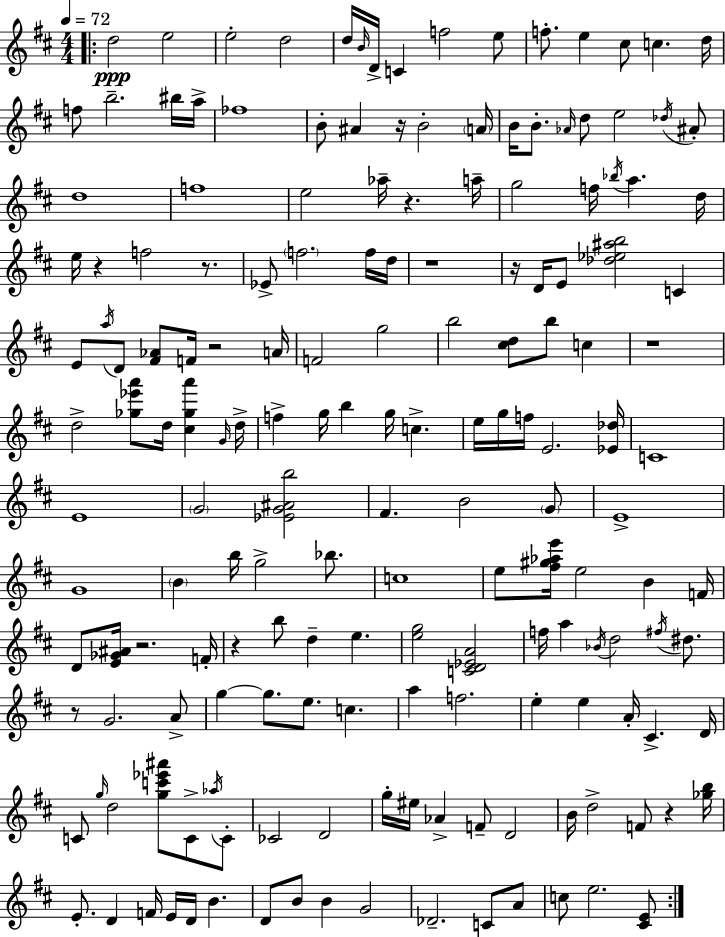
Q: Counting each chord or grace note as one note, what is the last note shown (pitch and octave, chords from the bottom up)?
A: [C#4,E4]